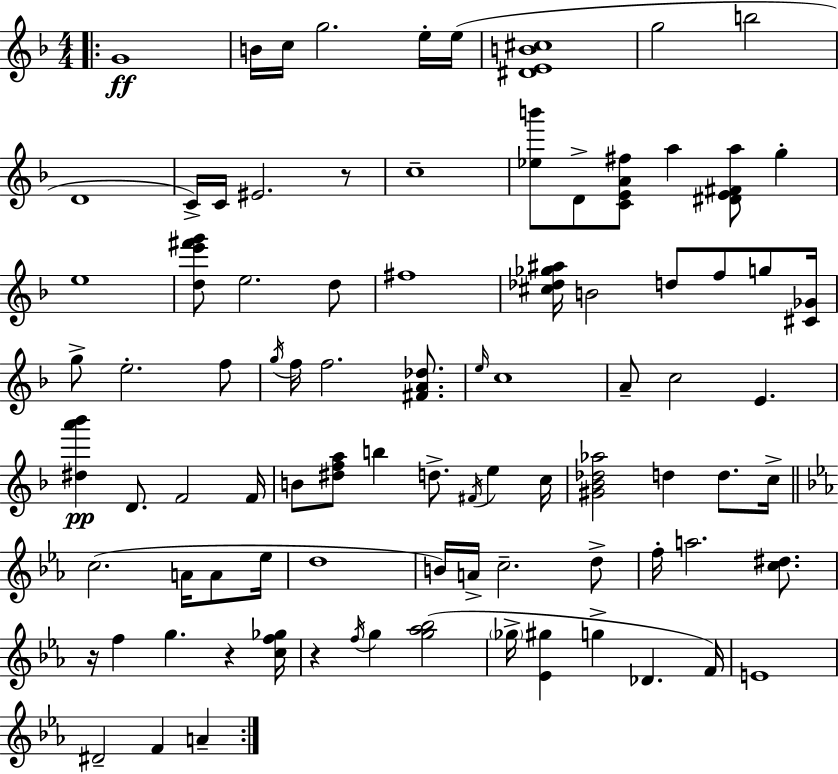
G4/w B4/s C5/s G5/h. E5/s E5/s [D#4,E4,B4,C#5]/w G5/h B5/h D4/w C4/s C4/s E#4/h. R/e C5/w [Eb5,B6]/e D4/e [C4,E4,A4,F#5]/e A5/q [D#4,E4,F#4,A5]/e G5/q E5/w [D5,E6,F#6,G6]/e E5/h. D5/e F#5/w [C#5,Db5,Gb5,A#5]/s B4/h D5/e F5/e G5/e [C#4,Gb4]/s G5/e E5/h. F5/e {G5/s} F5/s F5/h. [F#4,A4,Db5]/e. {E5/s} C5/w A4/e C5/h E4/q. [D#5,A6,Bb6]/q D4/e. F4/h F4/s B4/e [D#5,F5,A5]/e B5/q D5/e. {F#4/s} E5/q C5/s [G#4,Bb4,Db5,Ab5]/h D5/q D5/e. C5/s C5/h. A4/s A4/e Eb5/s D5/w B4/s A4/s C5/h. D5/e F5/s A5/h. [C5,D#5]/e. R/s F5/q G5/q. R/q [C5,F5,Gb5]/s R/q {F5/s} G5/q [G5,Ab5,Bb5]/h Gb5/s [Eb4,G#5]/q G5/q Db4/q. F4/s E4/w D#4/h F4/q A4/q